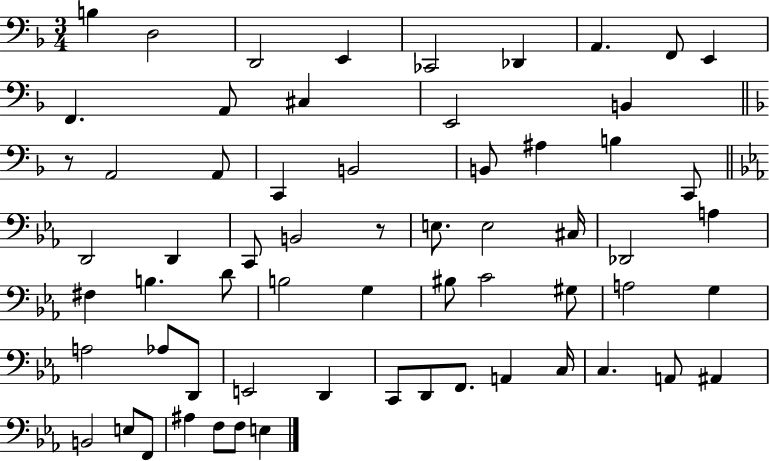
B3/q D3/h D2/h E2/q Cb2/h Db2/q A2/q. F2/e E2/q F2/q. A2/e C#3/q E2/h B2/q R/e A2/h A2/e C2/q B2/h B2/e A#3/q B3/q C2/e D2/h D2/q C2/e B2/h R/e E3/e. E3/h C#3/s Db2/h A3/q F#3/q B3/q. D4/e B3/h G3/q B#3/e C4/h G#3/e A3/h G3/q A3/h Ab3/e D2/e E2/h D2/q C2/e D2/e F2/e. A2/q C3/s C3/q. A2/e A#2/q B2/h E3/e F2/e A#3/q F3/e F3/e E3/q